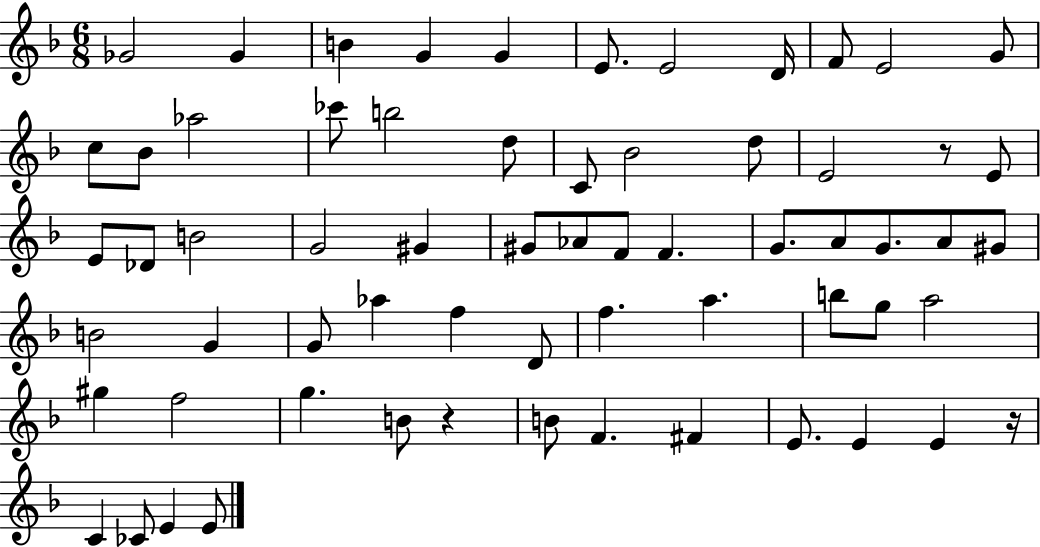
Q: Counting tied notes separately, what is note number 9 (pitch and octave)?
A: F4